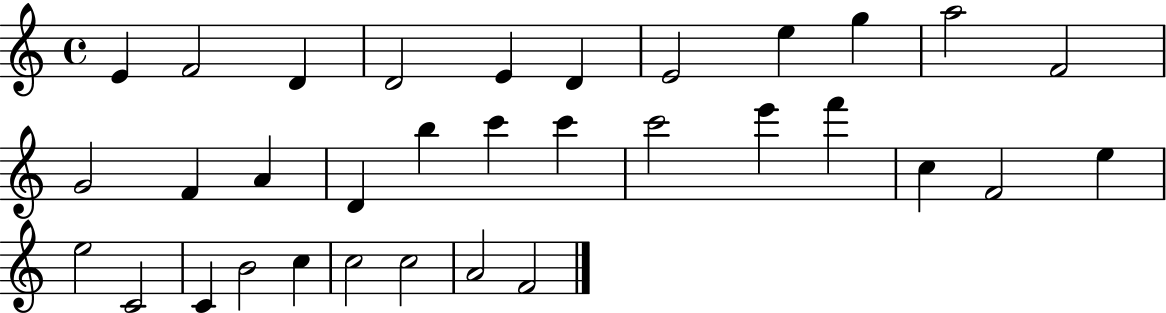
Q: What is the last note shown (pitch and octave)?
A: F4